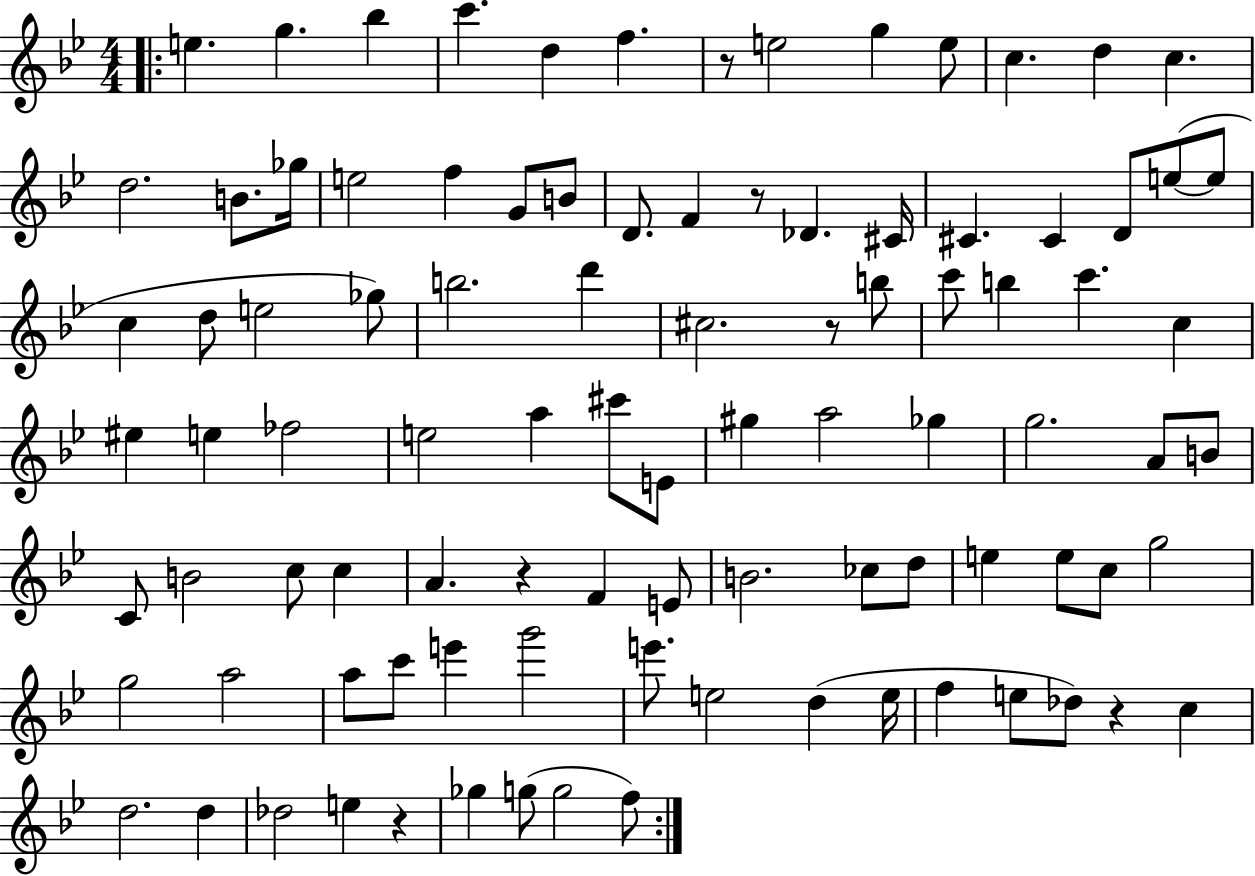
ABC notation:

X:1
T:
M:4/4
L:1/8
K:Bb
|: =e3 g3 b2 | c'3 d2 f3 | z =e4 g2 =e | c3 d2 c3 |
d6 =B3/2 _g/2 | =e4 f2 G =B | D3/2 F2 z _D3 ^C/2 | ^C3 ^C2 D (=e- =e |
c2 d =e4 _g) | =b6 d'2 | ^c6 z =b | c' =b2 c'3 c2 |
^e2 =e2 _f4 | =e4 a2 ^c' =E | ^g2 a4 _g2 | g6 A =B |
C =B4 c c2 | A3 z2 F2 =E | =B6 _c d | =e2 =e c g4 |
g4 a4 | a c' =e'2 g'4 | =e'3/2 =e4 (d2 =e/2 | f2 =e _d) z2 c2 |
d6 d2 | _d4 =e2 z2 | _g2 (=g =g4 f) :|